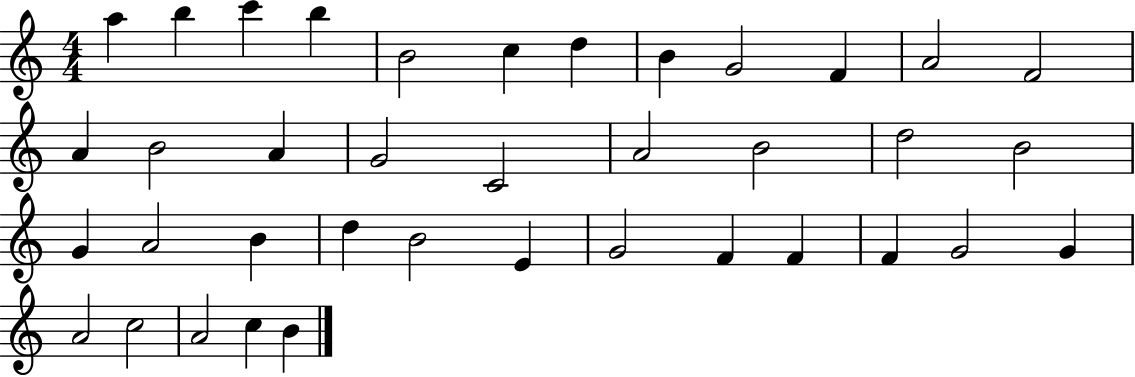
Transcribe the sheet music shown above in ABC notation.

X:1
T:
M:4/4
L:1/8
K:C
a2 b2 c'2 b2 | B4 c2 d2 | B2 G4 F2 | A4 F4 |
A2 B4 A2 | G4 C4 | A4 B4 | d4 B4 |
G2 A4 B2 | d2 B4 E2 | G4 F2 F2 | F2 G4 G2 |
A4 c4 | A4 c2 B2 |]